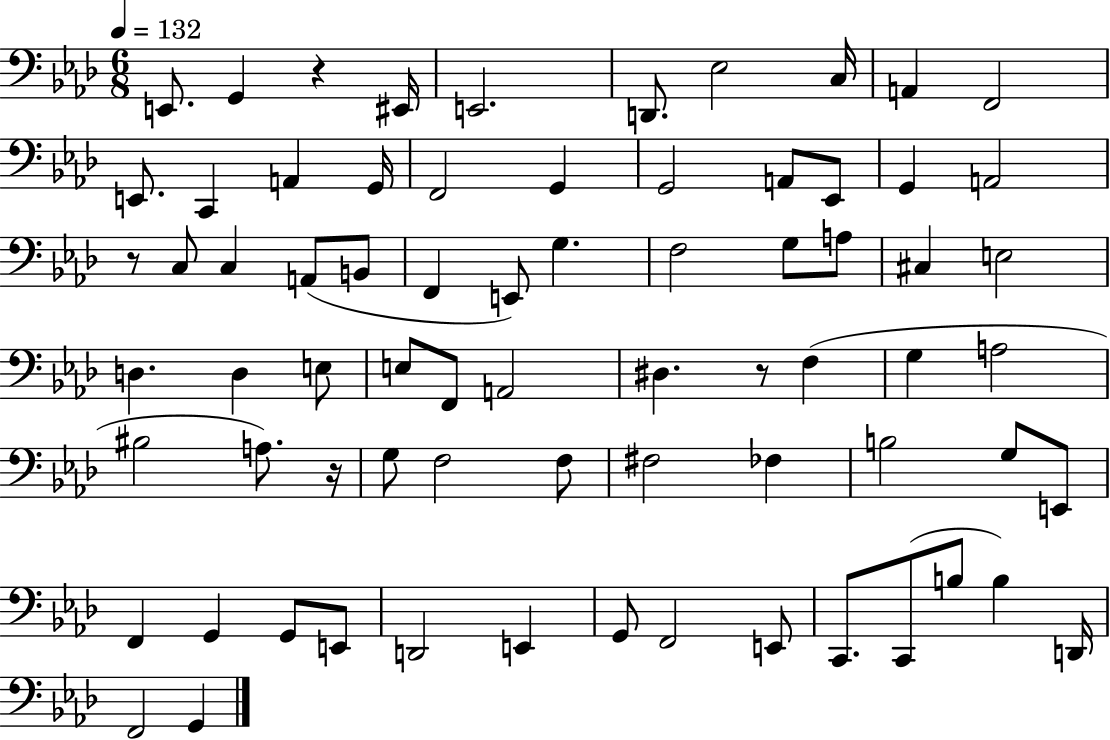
E2/e. G2/q R/q E#2/s E2/h. D2/e. Eb3/h C3/s A2/q F2/h E2/e. C2/q A2/q G2/s F2/h G2/q G2/h A2/e Eb2/e G2/q A2/h R/e C3/e C3/q A2/e B2/e F2/q E2/e G3/q. F3/h G3/e A3/e C#3/q E3/h D3/q. D3/q E3/e E3/e F2/e A2/h D#3/q. R/e F3/q G3/q A3/h B#3/h A3/e. R/s G3/e F3/h F3/e F#3/h Fb3/q B3/h G3/e E2/e F2/q G2/q G2/e E2/e D2/h E2/q G2/e F2/h E2/e C2/e. C2/e B3/e B3/q D2/s F2/h G2/q